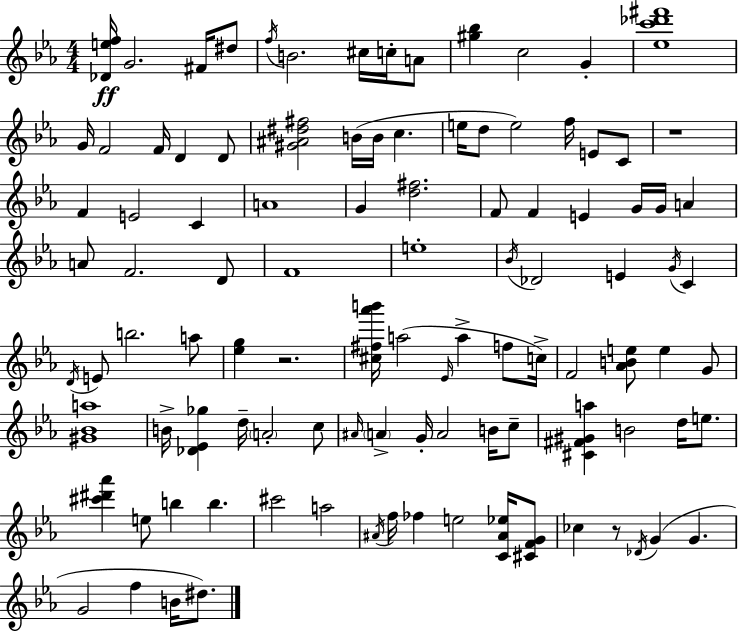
X:1
T:
M:4/4
L:1/8
K:Eb
!ff![_D=ef]/2 G6 ^F/2 ^d | {/f/2} =B6 ^c/2 .=c/2 =A | [^gb]2 c4 .=G2 | [ec'_d'^f']8 |
G/2 F4 F/2 D2 D | [^G^A^d^f]4 (=B/2 =B/2 c3 | =e/2 d =e4) f/2 =E C | z8 |
F2 =E4 C2 | =A8 | G2 [d^f]6 | F F2 =E2 G/2 G/2 =A2 |
=A F6 D | F8 | .=e8 | {/B/2} _D4 =E2 {/G/2} C2 |
{/D/2} =E =b6 =a | [eg]2 z6 | [^c^fa'=b']/2 (=a4 {E/2} !accent!=a2 =f !accent!=c/2) | F4 [A=B=e] =e2 G |
[^GB=a]8 | !accent!=B/2 [_DE_g]2 !tenuto!=d/2 .=A4 c | {^A/2} !accent!=A2 .G/2 =A4 =B/2 !tenuto!c | [^C^F^G=a]2 =B4 d/2 =e3/2 |
[^c'^d'a']2 =e =b2 =b3 | ^c'4 =a4 | {/^A/2} f/2 _f2 =e4 [C^A_e]/2 [^C=FG] | _c2 z {/_D/2} (G2 G3 |
G4 f2 =B/2 ^d3/2) |]